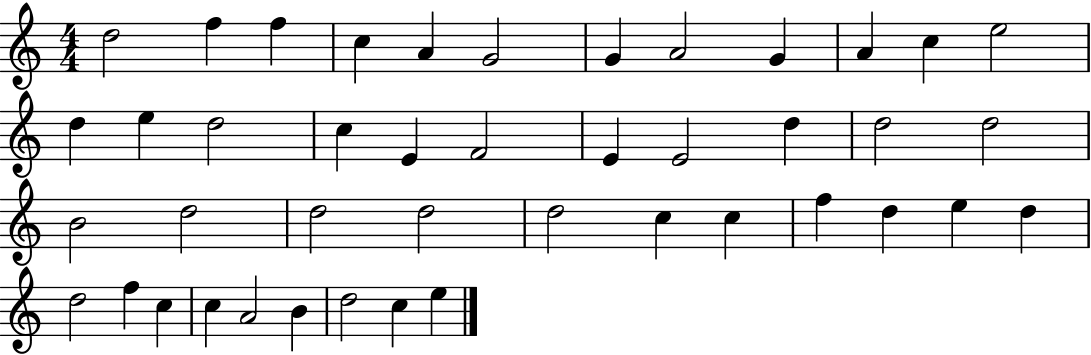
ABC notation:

X:1
T:
M:4/4
L:1/8
K:C
d4 f2 f2 | c2 A2 G4 | G2 A4 G2 | A2 c2 e4 |
d2 e2 d4 | c2 E2 F4 | E2 E4 d2 | d4 d4 |
B4 d4 | d4 d4 | d4 c2 c2 | f2 d2 e2 d2 |
d4 f2 c2 | c2 A4 B2 | d4 c2 e2 |]